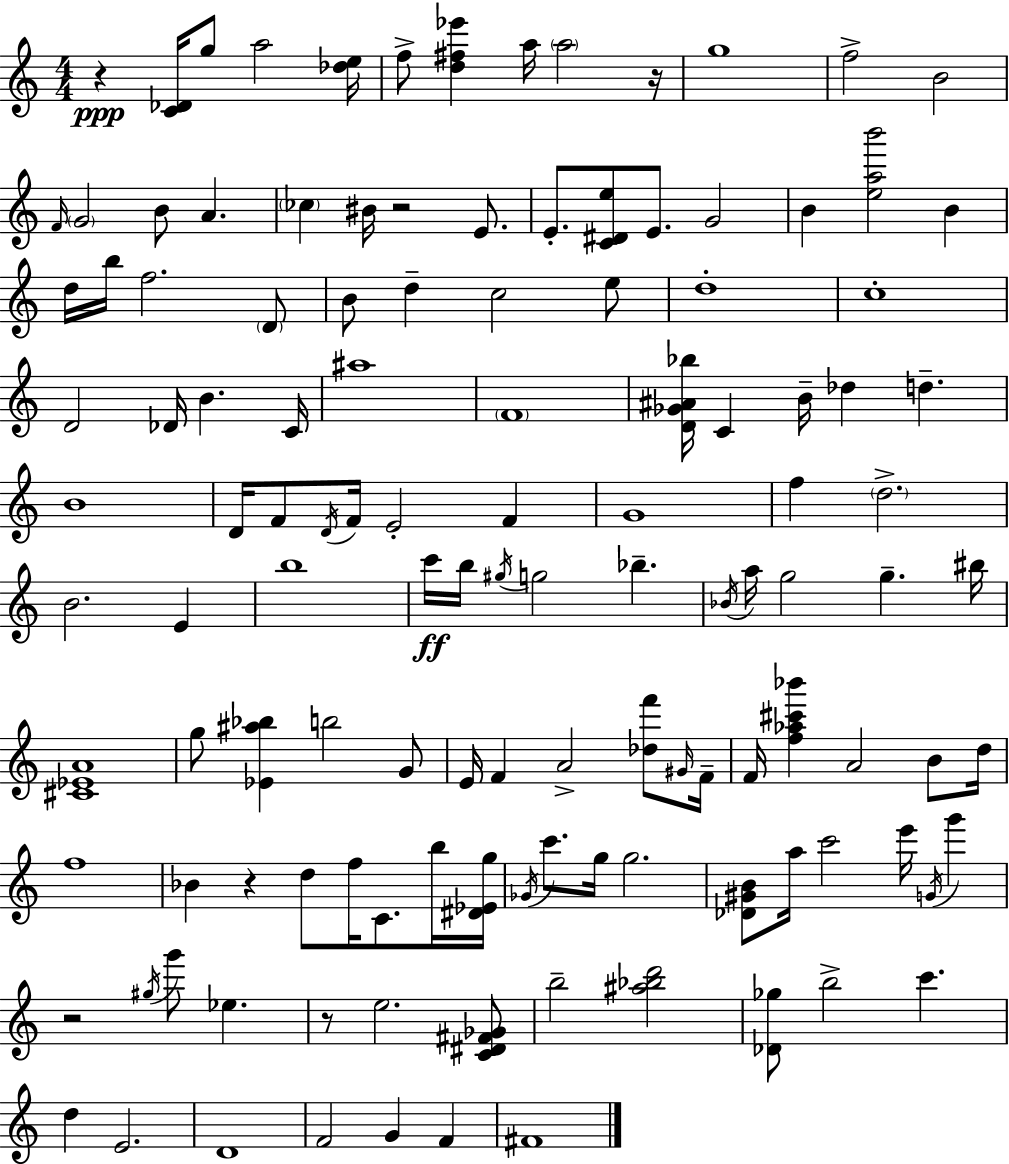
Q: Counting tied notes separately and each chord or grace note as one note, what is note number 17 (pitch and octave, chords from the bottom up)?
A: B#4